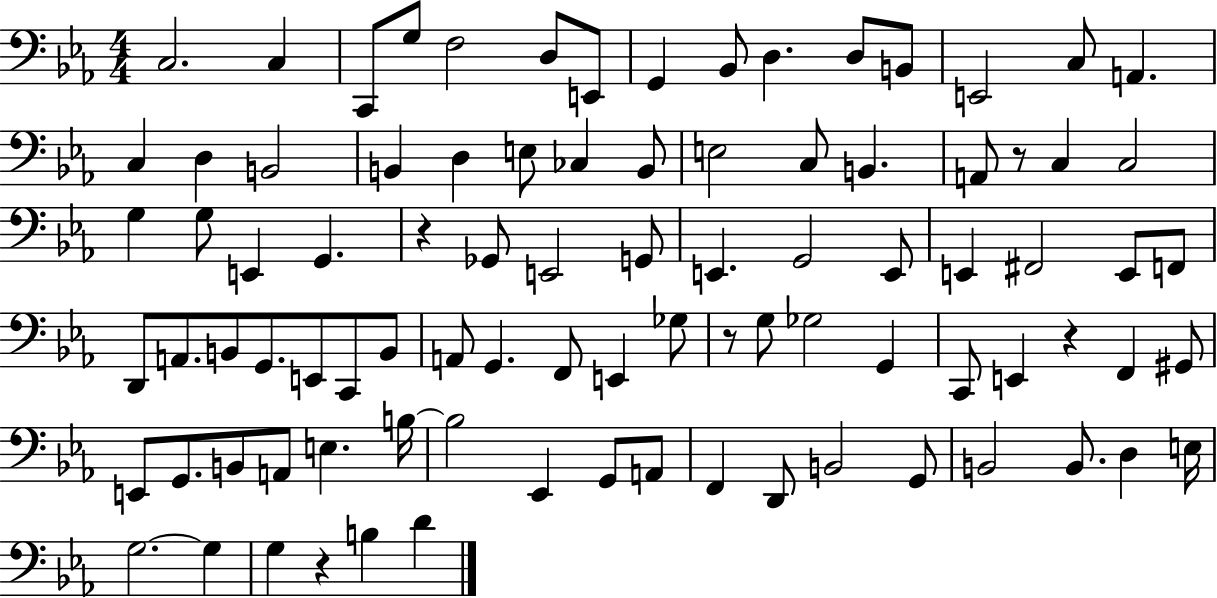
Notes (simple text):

C3/h. C3/q C2/e G3/e F3/h D3/e E2/e G2/q Bb2/e D3/q. D3/e B2/e E2/h C3/e A2/q. C3/q D3/q B2/h B2/q D3/q E3/e Cb3/q B2/e E3/h C3/e B2/q. A2/e R/e C3/q C3/h G3/q G3/e E2/q G2/q. R/q Gb2/e E2/h G2/e E2/q. G2/h E2/e E2/q F#2/h E2/e F2/e D2/e A2/e. B2/e G2/e. E2/e C2/e B2/e A2/e G2/q. F2/e E2/q Gb3/e R/e G3/e Gb3/h G2/q C2/e E2/q R/q F2/q G#2/e E2/e G2/e. B2/e A2/e E3/q. B3/s B3/h Eb2/q G2/e A2/e F2/q D2/e B2/h G2/e B2/h B2/e. D3/q E3/s G3/h. G3/q G3/q R/q B3/q D4/q